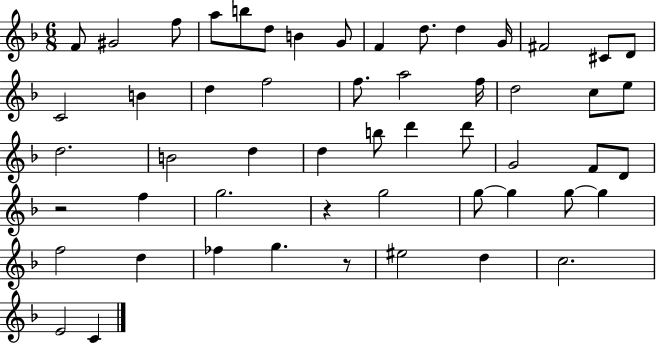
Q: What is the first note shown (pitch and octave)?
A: F4